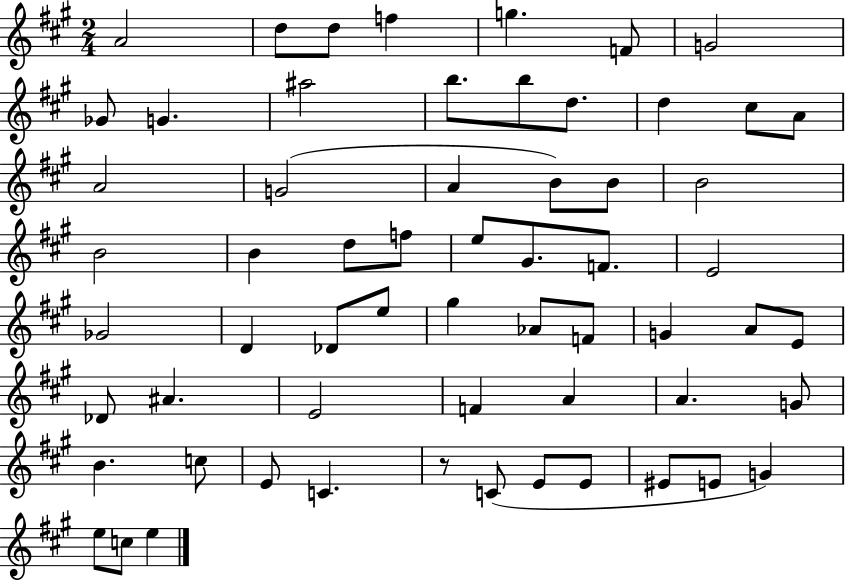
A4/h D5/e D5/e F5/q G5/q. F4/e G4/h Gb4/e G4/q. A#5/h B5/e. B5/e D5/e. D5/q C#5/e A4/e A4/h G4/h A4/q B4/e B4/e B4/h B4/h B4/q D5/e F5/e E5/e G#4/e. F4/e. E4/h Gb4/h D4/q Db4/e E5/e G#5/q Ab4/e F4/e G4/q A4/e E4/e Db4/e A#4/q. E4/h F4/q A4/q A4/q. G4/e B4/q. C5/e E4/e C4/q. R/e C4/e E4/e E4/e E#4/e E4/e G4/q E5/e C5/e E5/q